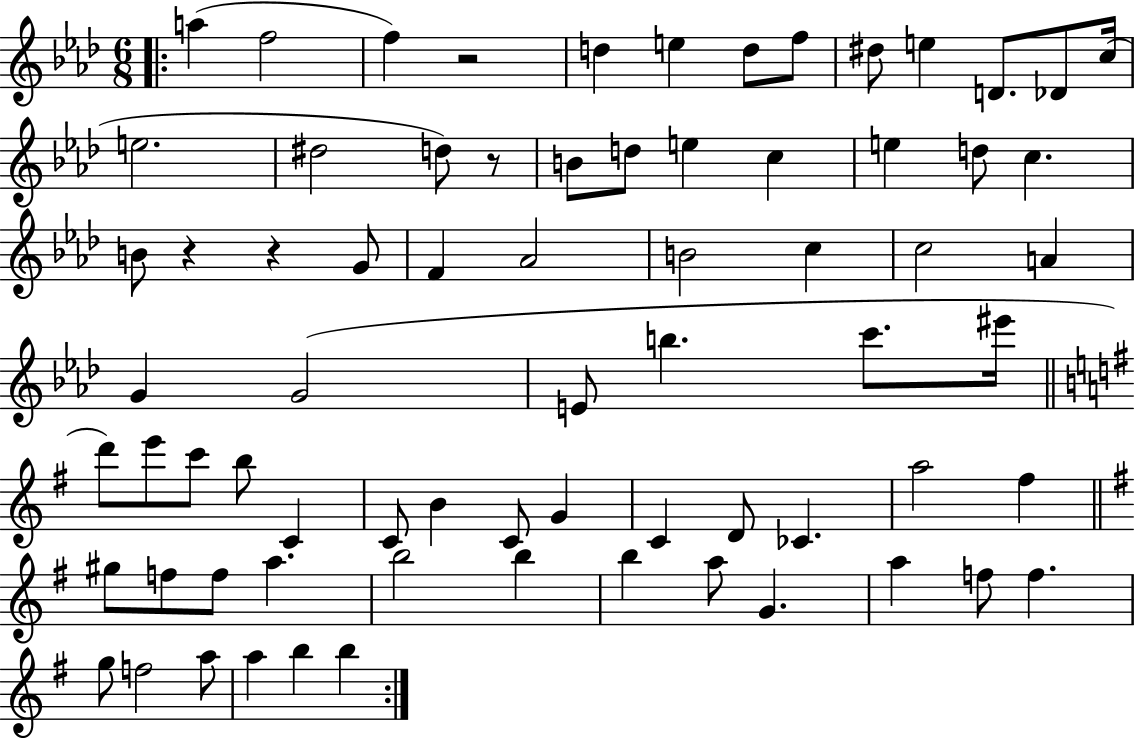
X:1
T:
M:6/8
L:1/8
K:Ab
|: (=a2 f4 | f2) z4 | =d2 =e2 =d f | ^d =e2 =D3/2 _D (c/2 |
=e6 | ^d4 =d) z | =B =d =e2 c2 | =e2 =d c3 |
=B z2 z2 G | F2 A4 | =B4 c2 | c4 =A2 |
G2 (G4 | =E =b3 c'3/2 ^e'/2 ||
K:Em
d') e' c' b C2 | C B2 C G2 | C2 D _C3 | a4 f2 ||
K:G
^g =f =f a3 | b4 b2 | b2 a G3 | a2 =f =f3 |
g =f4 a | a2 b2 b2 :|